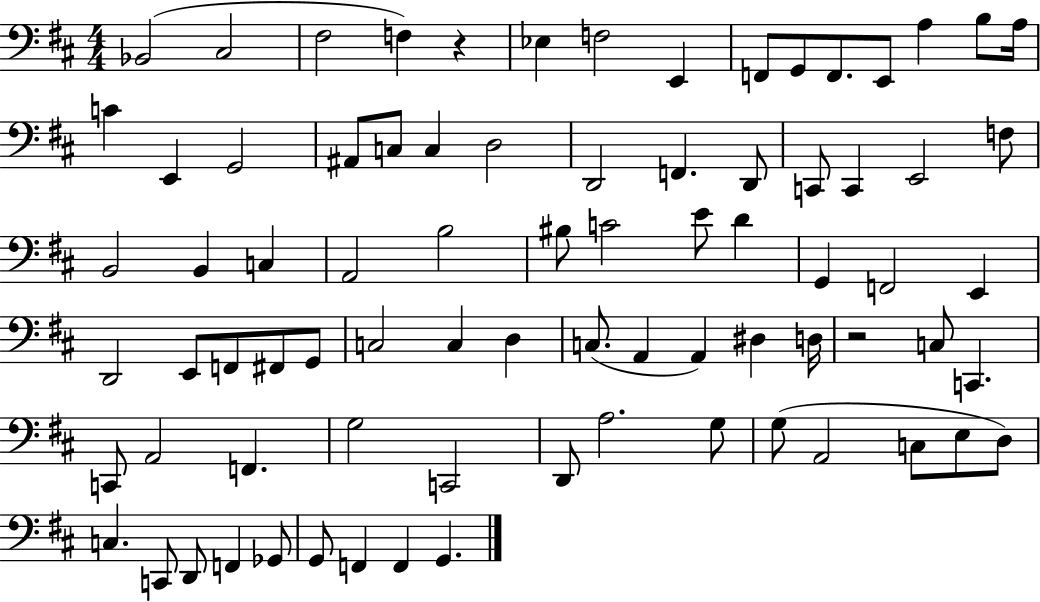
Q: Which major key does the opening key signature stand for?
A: D major